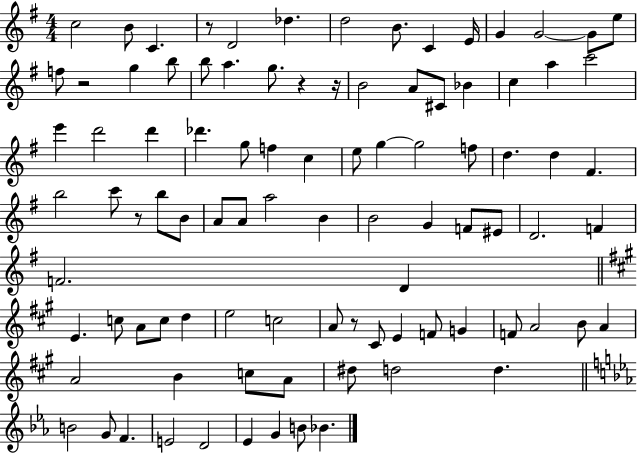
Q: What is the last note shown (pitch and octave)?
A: Bb4